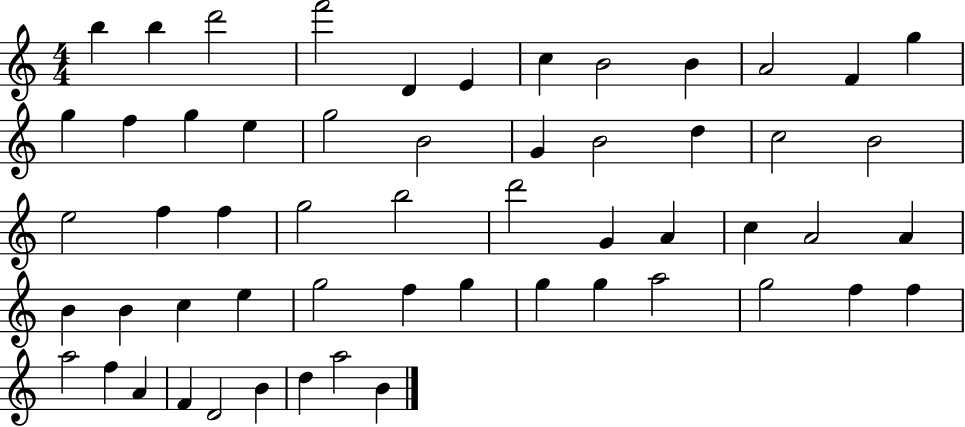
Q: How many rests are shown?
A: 0